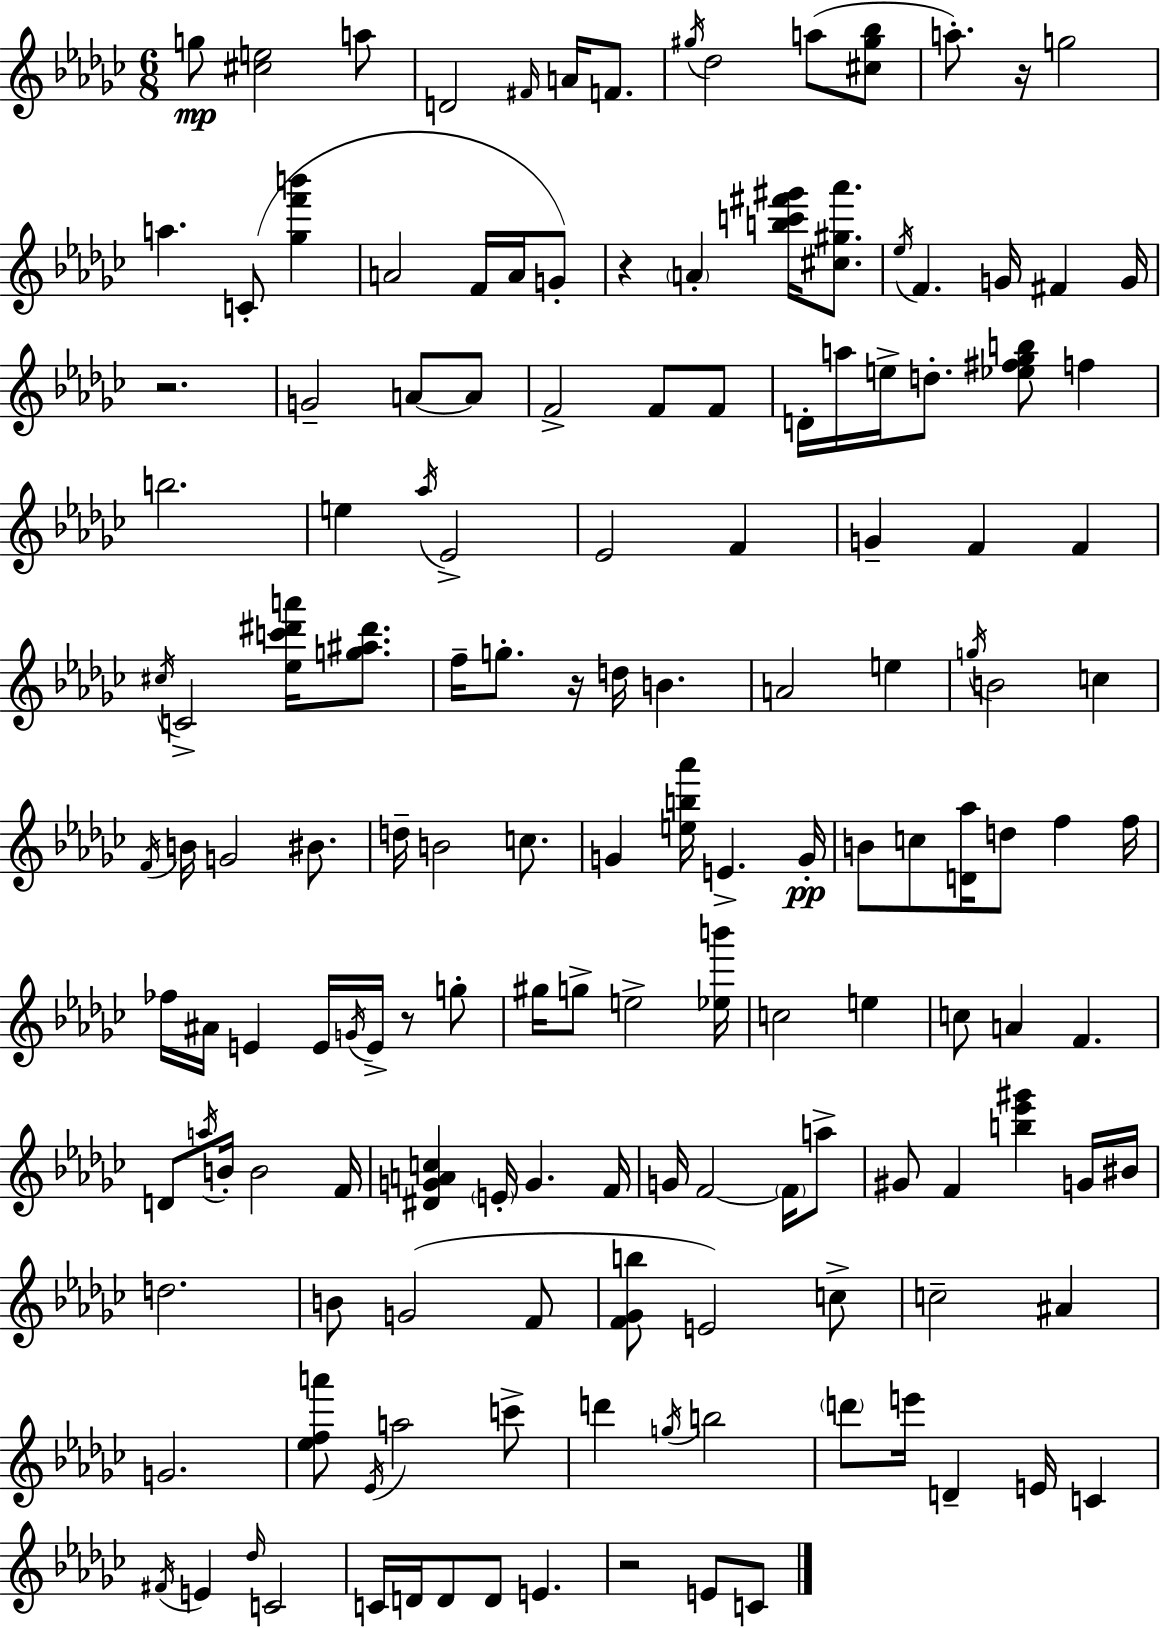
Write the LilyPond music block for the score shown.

{
  \clef treble
  \numericTimeSignature
  \time 6/8
  \key ees \minor
  g''8\mp <cis'' e''>2 a''8 | d'2 \grace { fis'16 } a'16 f'8. | \acciaccatura { gis''16 } des''2 a''8( <cis'' gis'' bes''>8 | a''8.-.) r16 g''2 | \break a''4. c'8-.( <ges'' f''' b'''>4 | a'2 f'16 a'16 g'8-.) | r4 \parenthesize a'4-. <b'' c''' fis''' gis'''>16 <cis'' gis'' aes'''>8. | \acciaccatura { ees''16 } f'4. g'16 fis'4 g'16 | \break r2. | g'2-- a'8~ a'8 | f'2-> f'8 f'8 | d'16-. a''16 e''16-> d''8.-. <ees'' fis'' ges'' b''>8 f''4 | \break b''2. | e''4 \acciaccatura { aes''16 } ees'2-> | ees'2 f'4 | g'4-- f'4 f'4 | \break \acciaccatura { cis''16 } c'2-> <ees'' c''' dis''' a'''>16 <g'' ais'' dis'''>8. | f''16-- g''8.-. r16 d''16 b'4. | a'2 e''4 | \acciaccatura { g''16 } b'2 c''4 | \break \acciaccatura { f'16 } b'16 g'2 bis'8. | d''16-- b'2 c''8. | g'4 <e'' b'' aes'''>16 e'4.-> g'16-.\pp | b'8 c''8 <d' aes''>16 d''8 f''4 f''16 | \break fes''16 ais'16 e'4 e'16 \acciaccatura { g'16 } e'16-> r8 g''8-. | gis''16 g''8-> e''2-> <ees'' b'''>16 | c''2 e''4 | c''8 a'4 f'4. | \break d'8 \acciaccatura { a''16 } b'16-. b'2 f'16 | <dis' g' a' c''>4 \parenthesize e'16-. g'4. f'16 | g'16 f'2~ \parenthesize f'16 a''8-> | gis'8 f'4 <b'' ees''' gis'''>4 g'16 bis'16 | \break d''2. | b'8 g'2( f'8 | <f' ges' b''>8 e'2) c''8-> | c''2-- ais'4 | \break g'2. | <ees'' f'' a'''>8 \acciaccatura { ees'16 } a''2 c'''8-> | d'''4 \acciaccatura { g''16 } b''2 | \parenthesize d'''8 e'''16 d'4-- e'16 c'4 | \break \acciaccatura { fis'16 } e'4 \grace { des''16 } c'2 | c'16 d'16 d'8 d'8 e'4. | r2 e'8 c'8 | \bar "|."
}